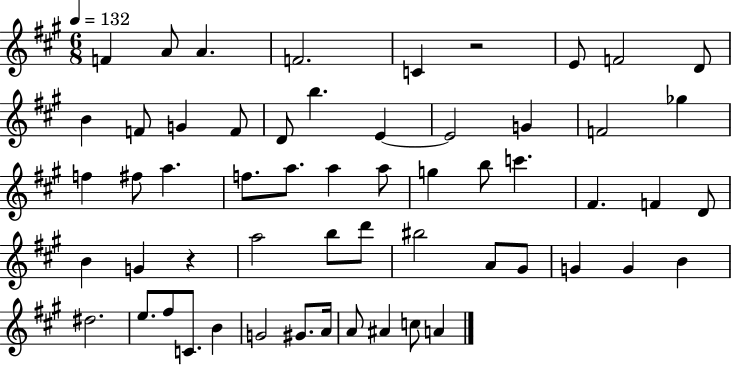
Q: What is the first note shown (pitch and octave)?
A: F4